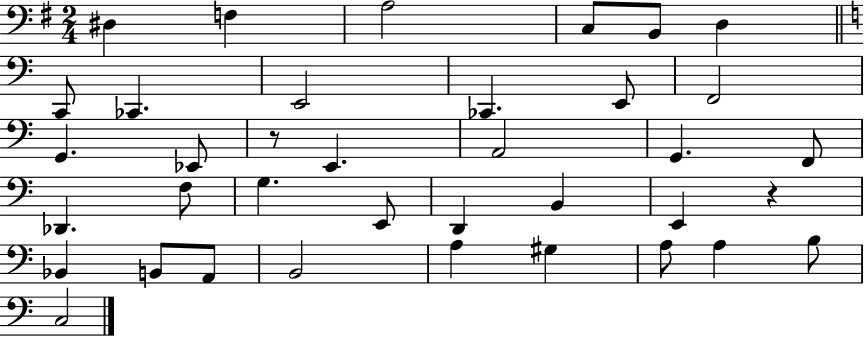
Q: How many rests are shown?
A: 2